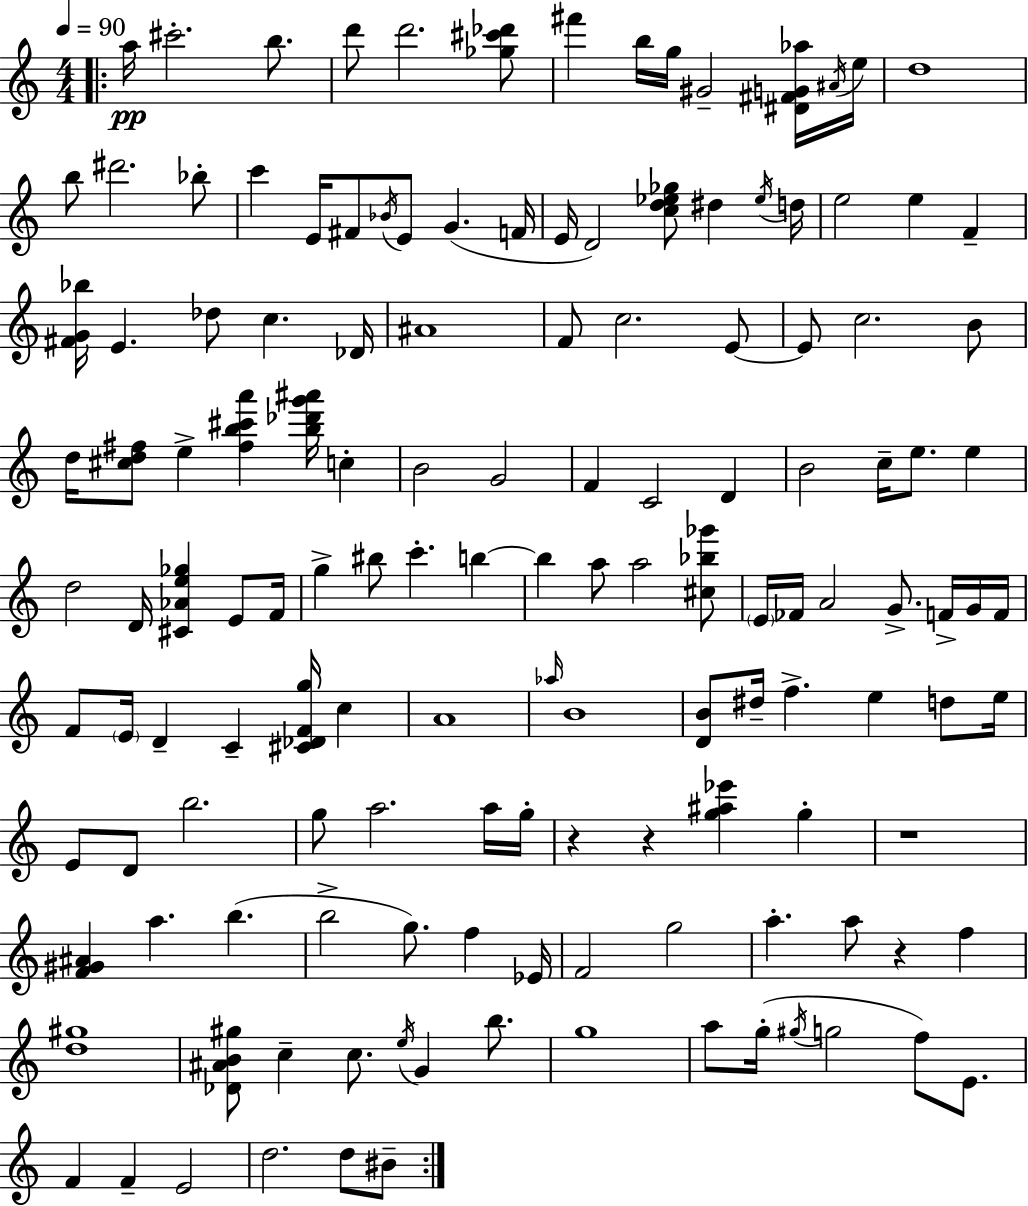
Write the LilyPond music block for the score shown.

{
  \clef treble
  \numericTimeSignature
  \time 4/4
  \key c \major
  \tempo 4 = 90
  \repeat volta 2 { \bar ".|:" a''16\pp cis'''2.-. b''8. | d'''8 d'''2. <ges'' cis''' des'''>8 | fis'''4 b''16 g''16 gis'2-- <dis' fis' g' aes''>16 \acciaccatura { ais'16 } e''16 | d''1 | \break b''8 dis'''2. bes''8-. | c'''4 e'16 fis'8 \acciaccatura { bes'16 } e'8 g'4.( f'16 | e'16 d'2) <c'' d'' ees'' ges''>8 dis''4 \acciaccatura { ees''16 } d''16 | e''2 e''4 f'4-- | \break <fis' g' bes''>16 e'4. des''8 c''4. des'16 | ais'1 | f'8 c''2. e'8~ | e'8 c''2. b'8 | \break d''16 <cis'' d'' fis''>8 e''4-> <fis'' b'' cis''' a'''>4 <b'' des''' g''' ais'''>16 c''4-. | b'2 g'2 | f'4 c'2 d'4 | b'2 c''16-- e''8. e''4 | \break d''2 d'16 <cis' aes' e'' ges''>4 e'8 f'16 | g''4-> bis''8 c'''4.-. b''4~ | b''4 a''8 a''2 <cis'' bes'' ges'''>8 | \parenthesize e'16 fes'16 a'2 g'8.-> f'16-> g'16 f'16 | \break f'8 \parenthesize e'16 d'4-- c'4-- <cis' des' f' g''>16 c''4 | a'1 | \grace { aes''16 } b'1 | <d' b'>8 dis''16-- f''4.-> e''4 d''8 e''16 | \break e'8 d'8 b''2. | g''8 a''2. a''16 g''16-. | r4 r4 <g'' ais'' ees'''>4 g''4-. | r1 | \break <f' gis' ais'>4 a''4. b''4.( | b''2-> g''8.) f''4 ees'16 | f'2 g''2 | a''4.-. a''8 r4 f''4 | \break <d'' gis''>1 | <des' ais' b' gis''>8 c''4-- c''8. \acciaccatura { e''16 } g'4 b''8. | g''1 | a''8 g''16-.( \acciaccatura { gis''16 } g''2 f''8) e'8. | \break f'4 f'4-- e'2 | d''2. d''8 bis'8-- | }
}